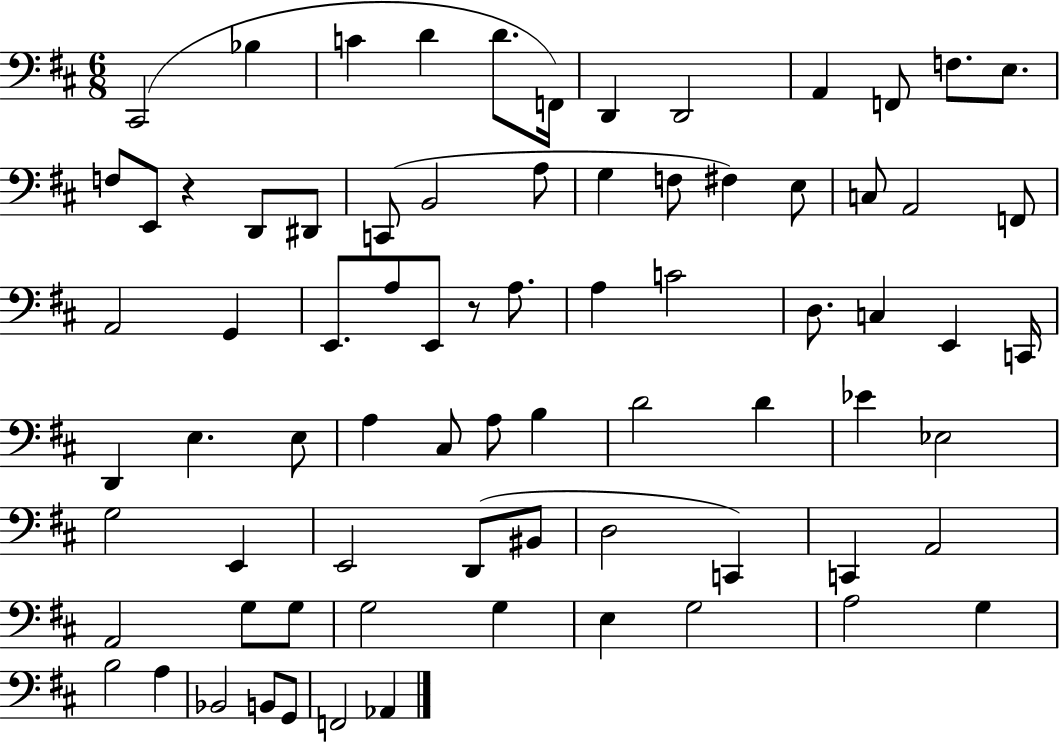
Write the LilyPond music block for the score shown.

{
  \clef bass
  \numericTimeSignature
  \time 6/8
  \key d \major
  cis,2( bes4 | c'4 d'4 d'8. f,16) | d,4 d,2 | a,4 f,8 f8. e8. | \break f8 e,8 r4 d,8 dis,8 | c,8( b,2 a8 | g4 f8 fis4) e8 | c8 a,2 f,8 | \break a,2 g,4 | e,8. a8 e,8 r8 a8. | a4 c'2 | d8. c4 e,4 c,16 | \break d,4 e4. e8 | a4 cis8 a8 b4 | d'2 d'4 | ees'4 ees2 | \break g2 e,4 | e,2 d,8( bis,8 | d2 c,4) | c,4 a,2 | \break a,2 g8 g8 | g2 g4 | e4 g2 | a2 g4 | \break b2 a4 | bes,2 b,8 g,8 | f,2 aes,4 | \bar "|."
}